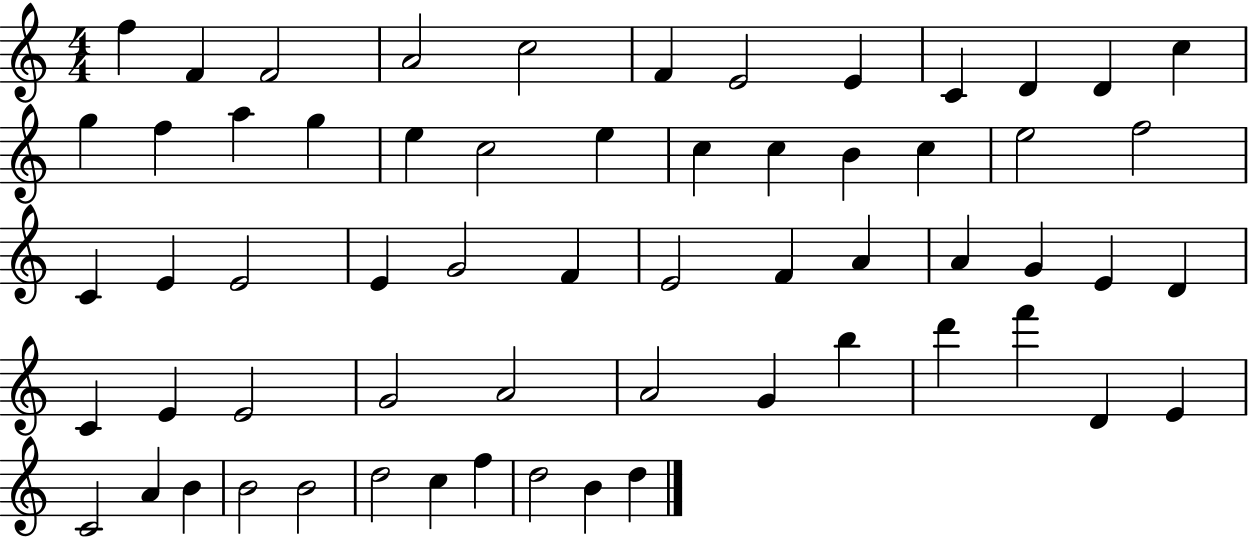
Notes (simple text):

F5/q F4/q F4/h A4/h C5/h F4/q E4/h E4/q C4/q D4/q D4/q C5/q G5/q F5/q A5/q G5/q E5/q C5/h E5/q C5/q C5/q B4/q C5/q E5/h F5/h C4/q E4/q E4/h E4/q G4/h F4/q E4/h F4/q A4/q A4/q G4/q E4/q D4/q C4/q E4/q E4/h G4/h A4/h A4/h G4/q B5/q D6/q F6/q D4/q E4/q C4/h A4/q B4/q B4/h B4/h D5/h C5/q F5/q D5/h B4/q D5/q